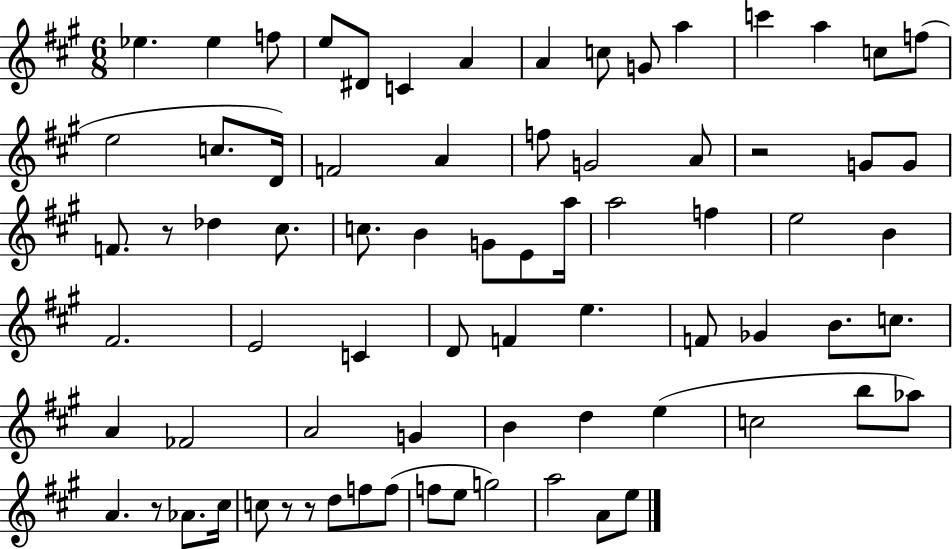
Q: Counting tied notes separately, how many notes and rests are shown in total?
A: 75